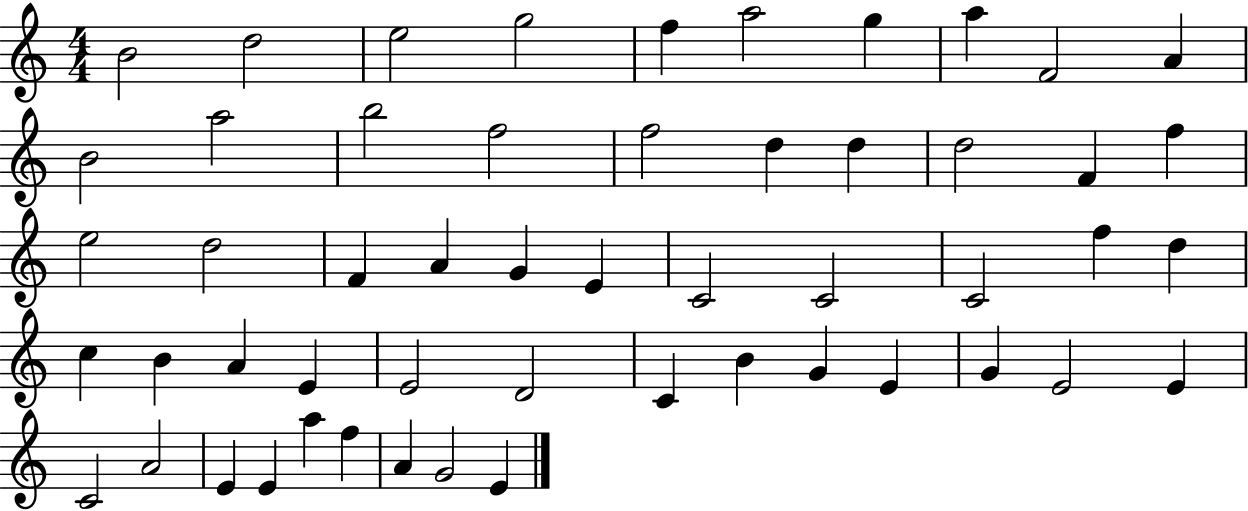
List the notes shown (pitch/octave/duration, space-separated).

B4/h D5/h E5/h G5/h F5/q A5/h G5/q A5/q F4/h A4/q B4/h A5/h B5/h F5/h F5/h D5/q D5/q D5/h F4/q F5/q E5/h D5/h F4/q A4/q G4/q E4/q C4/h C4/h C4/h F5/q D5/q C5/q B4/q A4/q E4/q E4/h D4/h C4/q B4/q G4/q E4/q G4/q E4/h E4/q C4/h A4/h E4/q E4/q A5/q F5/q A4/q G4/h E4/q